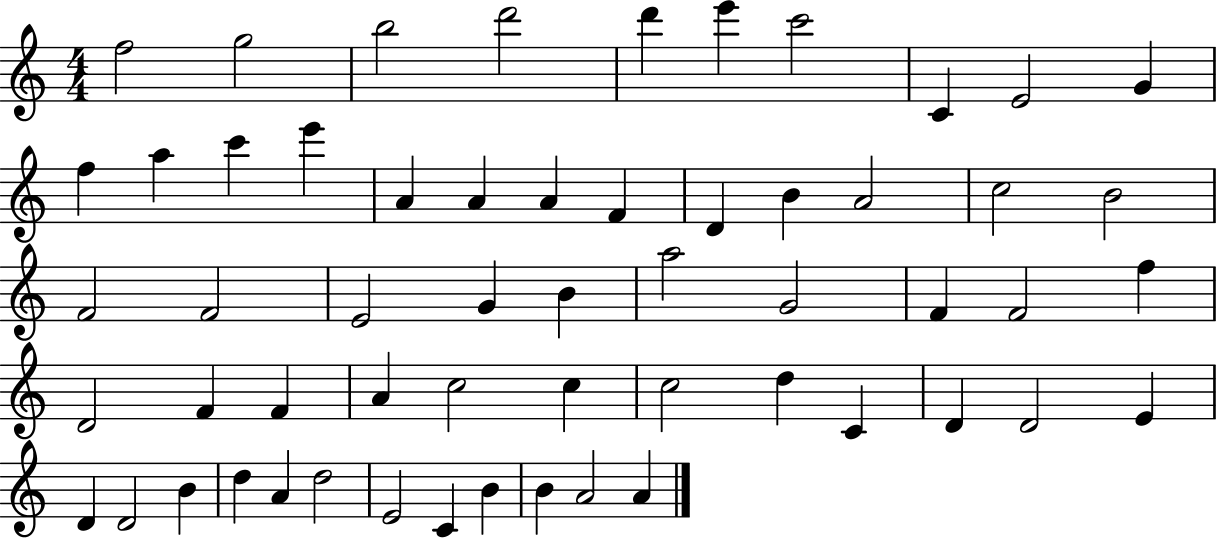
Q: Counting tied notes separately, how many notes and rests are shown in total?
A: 57